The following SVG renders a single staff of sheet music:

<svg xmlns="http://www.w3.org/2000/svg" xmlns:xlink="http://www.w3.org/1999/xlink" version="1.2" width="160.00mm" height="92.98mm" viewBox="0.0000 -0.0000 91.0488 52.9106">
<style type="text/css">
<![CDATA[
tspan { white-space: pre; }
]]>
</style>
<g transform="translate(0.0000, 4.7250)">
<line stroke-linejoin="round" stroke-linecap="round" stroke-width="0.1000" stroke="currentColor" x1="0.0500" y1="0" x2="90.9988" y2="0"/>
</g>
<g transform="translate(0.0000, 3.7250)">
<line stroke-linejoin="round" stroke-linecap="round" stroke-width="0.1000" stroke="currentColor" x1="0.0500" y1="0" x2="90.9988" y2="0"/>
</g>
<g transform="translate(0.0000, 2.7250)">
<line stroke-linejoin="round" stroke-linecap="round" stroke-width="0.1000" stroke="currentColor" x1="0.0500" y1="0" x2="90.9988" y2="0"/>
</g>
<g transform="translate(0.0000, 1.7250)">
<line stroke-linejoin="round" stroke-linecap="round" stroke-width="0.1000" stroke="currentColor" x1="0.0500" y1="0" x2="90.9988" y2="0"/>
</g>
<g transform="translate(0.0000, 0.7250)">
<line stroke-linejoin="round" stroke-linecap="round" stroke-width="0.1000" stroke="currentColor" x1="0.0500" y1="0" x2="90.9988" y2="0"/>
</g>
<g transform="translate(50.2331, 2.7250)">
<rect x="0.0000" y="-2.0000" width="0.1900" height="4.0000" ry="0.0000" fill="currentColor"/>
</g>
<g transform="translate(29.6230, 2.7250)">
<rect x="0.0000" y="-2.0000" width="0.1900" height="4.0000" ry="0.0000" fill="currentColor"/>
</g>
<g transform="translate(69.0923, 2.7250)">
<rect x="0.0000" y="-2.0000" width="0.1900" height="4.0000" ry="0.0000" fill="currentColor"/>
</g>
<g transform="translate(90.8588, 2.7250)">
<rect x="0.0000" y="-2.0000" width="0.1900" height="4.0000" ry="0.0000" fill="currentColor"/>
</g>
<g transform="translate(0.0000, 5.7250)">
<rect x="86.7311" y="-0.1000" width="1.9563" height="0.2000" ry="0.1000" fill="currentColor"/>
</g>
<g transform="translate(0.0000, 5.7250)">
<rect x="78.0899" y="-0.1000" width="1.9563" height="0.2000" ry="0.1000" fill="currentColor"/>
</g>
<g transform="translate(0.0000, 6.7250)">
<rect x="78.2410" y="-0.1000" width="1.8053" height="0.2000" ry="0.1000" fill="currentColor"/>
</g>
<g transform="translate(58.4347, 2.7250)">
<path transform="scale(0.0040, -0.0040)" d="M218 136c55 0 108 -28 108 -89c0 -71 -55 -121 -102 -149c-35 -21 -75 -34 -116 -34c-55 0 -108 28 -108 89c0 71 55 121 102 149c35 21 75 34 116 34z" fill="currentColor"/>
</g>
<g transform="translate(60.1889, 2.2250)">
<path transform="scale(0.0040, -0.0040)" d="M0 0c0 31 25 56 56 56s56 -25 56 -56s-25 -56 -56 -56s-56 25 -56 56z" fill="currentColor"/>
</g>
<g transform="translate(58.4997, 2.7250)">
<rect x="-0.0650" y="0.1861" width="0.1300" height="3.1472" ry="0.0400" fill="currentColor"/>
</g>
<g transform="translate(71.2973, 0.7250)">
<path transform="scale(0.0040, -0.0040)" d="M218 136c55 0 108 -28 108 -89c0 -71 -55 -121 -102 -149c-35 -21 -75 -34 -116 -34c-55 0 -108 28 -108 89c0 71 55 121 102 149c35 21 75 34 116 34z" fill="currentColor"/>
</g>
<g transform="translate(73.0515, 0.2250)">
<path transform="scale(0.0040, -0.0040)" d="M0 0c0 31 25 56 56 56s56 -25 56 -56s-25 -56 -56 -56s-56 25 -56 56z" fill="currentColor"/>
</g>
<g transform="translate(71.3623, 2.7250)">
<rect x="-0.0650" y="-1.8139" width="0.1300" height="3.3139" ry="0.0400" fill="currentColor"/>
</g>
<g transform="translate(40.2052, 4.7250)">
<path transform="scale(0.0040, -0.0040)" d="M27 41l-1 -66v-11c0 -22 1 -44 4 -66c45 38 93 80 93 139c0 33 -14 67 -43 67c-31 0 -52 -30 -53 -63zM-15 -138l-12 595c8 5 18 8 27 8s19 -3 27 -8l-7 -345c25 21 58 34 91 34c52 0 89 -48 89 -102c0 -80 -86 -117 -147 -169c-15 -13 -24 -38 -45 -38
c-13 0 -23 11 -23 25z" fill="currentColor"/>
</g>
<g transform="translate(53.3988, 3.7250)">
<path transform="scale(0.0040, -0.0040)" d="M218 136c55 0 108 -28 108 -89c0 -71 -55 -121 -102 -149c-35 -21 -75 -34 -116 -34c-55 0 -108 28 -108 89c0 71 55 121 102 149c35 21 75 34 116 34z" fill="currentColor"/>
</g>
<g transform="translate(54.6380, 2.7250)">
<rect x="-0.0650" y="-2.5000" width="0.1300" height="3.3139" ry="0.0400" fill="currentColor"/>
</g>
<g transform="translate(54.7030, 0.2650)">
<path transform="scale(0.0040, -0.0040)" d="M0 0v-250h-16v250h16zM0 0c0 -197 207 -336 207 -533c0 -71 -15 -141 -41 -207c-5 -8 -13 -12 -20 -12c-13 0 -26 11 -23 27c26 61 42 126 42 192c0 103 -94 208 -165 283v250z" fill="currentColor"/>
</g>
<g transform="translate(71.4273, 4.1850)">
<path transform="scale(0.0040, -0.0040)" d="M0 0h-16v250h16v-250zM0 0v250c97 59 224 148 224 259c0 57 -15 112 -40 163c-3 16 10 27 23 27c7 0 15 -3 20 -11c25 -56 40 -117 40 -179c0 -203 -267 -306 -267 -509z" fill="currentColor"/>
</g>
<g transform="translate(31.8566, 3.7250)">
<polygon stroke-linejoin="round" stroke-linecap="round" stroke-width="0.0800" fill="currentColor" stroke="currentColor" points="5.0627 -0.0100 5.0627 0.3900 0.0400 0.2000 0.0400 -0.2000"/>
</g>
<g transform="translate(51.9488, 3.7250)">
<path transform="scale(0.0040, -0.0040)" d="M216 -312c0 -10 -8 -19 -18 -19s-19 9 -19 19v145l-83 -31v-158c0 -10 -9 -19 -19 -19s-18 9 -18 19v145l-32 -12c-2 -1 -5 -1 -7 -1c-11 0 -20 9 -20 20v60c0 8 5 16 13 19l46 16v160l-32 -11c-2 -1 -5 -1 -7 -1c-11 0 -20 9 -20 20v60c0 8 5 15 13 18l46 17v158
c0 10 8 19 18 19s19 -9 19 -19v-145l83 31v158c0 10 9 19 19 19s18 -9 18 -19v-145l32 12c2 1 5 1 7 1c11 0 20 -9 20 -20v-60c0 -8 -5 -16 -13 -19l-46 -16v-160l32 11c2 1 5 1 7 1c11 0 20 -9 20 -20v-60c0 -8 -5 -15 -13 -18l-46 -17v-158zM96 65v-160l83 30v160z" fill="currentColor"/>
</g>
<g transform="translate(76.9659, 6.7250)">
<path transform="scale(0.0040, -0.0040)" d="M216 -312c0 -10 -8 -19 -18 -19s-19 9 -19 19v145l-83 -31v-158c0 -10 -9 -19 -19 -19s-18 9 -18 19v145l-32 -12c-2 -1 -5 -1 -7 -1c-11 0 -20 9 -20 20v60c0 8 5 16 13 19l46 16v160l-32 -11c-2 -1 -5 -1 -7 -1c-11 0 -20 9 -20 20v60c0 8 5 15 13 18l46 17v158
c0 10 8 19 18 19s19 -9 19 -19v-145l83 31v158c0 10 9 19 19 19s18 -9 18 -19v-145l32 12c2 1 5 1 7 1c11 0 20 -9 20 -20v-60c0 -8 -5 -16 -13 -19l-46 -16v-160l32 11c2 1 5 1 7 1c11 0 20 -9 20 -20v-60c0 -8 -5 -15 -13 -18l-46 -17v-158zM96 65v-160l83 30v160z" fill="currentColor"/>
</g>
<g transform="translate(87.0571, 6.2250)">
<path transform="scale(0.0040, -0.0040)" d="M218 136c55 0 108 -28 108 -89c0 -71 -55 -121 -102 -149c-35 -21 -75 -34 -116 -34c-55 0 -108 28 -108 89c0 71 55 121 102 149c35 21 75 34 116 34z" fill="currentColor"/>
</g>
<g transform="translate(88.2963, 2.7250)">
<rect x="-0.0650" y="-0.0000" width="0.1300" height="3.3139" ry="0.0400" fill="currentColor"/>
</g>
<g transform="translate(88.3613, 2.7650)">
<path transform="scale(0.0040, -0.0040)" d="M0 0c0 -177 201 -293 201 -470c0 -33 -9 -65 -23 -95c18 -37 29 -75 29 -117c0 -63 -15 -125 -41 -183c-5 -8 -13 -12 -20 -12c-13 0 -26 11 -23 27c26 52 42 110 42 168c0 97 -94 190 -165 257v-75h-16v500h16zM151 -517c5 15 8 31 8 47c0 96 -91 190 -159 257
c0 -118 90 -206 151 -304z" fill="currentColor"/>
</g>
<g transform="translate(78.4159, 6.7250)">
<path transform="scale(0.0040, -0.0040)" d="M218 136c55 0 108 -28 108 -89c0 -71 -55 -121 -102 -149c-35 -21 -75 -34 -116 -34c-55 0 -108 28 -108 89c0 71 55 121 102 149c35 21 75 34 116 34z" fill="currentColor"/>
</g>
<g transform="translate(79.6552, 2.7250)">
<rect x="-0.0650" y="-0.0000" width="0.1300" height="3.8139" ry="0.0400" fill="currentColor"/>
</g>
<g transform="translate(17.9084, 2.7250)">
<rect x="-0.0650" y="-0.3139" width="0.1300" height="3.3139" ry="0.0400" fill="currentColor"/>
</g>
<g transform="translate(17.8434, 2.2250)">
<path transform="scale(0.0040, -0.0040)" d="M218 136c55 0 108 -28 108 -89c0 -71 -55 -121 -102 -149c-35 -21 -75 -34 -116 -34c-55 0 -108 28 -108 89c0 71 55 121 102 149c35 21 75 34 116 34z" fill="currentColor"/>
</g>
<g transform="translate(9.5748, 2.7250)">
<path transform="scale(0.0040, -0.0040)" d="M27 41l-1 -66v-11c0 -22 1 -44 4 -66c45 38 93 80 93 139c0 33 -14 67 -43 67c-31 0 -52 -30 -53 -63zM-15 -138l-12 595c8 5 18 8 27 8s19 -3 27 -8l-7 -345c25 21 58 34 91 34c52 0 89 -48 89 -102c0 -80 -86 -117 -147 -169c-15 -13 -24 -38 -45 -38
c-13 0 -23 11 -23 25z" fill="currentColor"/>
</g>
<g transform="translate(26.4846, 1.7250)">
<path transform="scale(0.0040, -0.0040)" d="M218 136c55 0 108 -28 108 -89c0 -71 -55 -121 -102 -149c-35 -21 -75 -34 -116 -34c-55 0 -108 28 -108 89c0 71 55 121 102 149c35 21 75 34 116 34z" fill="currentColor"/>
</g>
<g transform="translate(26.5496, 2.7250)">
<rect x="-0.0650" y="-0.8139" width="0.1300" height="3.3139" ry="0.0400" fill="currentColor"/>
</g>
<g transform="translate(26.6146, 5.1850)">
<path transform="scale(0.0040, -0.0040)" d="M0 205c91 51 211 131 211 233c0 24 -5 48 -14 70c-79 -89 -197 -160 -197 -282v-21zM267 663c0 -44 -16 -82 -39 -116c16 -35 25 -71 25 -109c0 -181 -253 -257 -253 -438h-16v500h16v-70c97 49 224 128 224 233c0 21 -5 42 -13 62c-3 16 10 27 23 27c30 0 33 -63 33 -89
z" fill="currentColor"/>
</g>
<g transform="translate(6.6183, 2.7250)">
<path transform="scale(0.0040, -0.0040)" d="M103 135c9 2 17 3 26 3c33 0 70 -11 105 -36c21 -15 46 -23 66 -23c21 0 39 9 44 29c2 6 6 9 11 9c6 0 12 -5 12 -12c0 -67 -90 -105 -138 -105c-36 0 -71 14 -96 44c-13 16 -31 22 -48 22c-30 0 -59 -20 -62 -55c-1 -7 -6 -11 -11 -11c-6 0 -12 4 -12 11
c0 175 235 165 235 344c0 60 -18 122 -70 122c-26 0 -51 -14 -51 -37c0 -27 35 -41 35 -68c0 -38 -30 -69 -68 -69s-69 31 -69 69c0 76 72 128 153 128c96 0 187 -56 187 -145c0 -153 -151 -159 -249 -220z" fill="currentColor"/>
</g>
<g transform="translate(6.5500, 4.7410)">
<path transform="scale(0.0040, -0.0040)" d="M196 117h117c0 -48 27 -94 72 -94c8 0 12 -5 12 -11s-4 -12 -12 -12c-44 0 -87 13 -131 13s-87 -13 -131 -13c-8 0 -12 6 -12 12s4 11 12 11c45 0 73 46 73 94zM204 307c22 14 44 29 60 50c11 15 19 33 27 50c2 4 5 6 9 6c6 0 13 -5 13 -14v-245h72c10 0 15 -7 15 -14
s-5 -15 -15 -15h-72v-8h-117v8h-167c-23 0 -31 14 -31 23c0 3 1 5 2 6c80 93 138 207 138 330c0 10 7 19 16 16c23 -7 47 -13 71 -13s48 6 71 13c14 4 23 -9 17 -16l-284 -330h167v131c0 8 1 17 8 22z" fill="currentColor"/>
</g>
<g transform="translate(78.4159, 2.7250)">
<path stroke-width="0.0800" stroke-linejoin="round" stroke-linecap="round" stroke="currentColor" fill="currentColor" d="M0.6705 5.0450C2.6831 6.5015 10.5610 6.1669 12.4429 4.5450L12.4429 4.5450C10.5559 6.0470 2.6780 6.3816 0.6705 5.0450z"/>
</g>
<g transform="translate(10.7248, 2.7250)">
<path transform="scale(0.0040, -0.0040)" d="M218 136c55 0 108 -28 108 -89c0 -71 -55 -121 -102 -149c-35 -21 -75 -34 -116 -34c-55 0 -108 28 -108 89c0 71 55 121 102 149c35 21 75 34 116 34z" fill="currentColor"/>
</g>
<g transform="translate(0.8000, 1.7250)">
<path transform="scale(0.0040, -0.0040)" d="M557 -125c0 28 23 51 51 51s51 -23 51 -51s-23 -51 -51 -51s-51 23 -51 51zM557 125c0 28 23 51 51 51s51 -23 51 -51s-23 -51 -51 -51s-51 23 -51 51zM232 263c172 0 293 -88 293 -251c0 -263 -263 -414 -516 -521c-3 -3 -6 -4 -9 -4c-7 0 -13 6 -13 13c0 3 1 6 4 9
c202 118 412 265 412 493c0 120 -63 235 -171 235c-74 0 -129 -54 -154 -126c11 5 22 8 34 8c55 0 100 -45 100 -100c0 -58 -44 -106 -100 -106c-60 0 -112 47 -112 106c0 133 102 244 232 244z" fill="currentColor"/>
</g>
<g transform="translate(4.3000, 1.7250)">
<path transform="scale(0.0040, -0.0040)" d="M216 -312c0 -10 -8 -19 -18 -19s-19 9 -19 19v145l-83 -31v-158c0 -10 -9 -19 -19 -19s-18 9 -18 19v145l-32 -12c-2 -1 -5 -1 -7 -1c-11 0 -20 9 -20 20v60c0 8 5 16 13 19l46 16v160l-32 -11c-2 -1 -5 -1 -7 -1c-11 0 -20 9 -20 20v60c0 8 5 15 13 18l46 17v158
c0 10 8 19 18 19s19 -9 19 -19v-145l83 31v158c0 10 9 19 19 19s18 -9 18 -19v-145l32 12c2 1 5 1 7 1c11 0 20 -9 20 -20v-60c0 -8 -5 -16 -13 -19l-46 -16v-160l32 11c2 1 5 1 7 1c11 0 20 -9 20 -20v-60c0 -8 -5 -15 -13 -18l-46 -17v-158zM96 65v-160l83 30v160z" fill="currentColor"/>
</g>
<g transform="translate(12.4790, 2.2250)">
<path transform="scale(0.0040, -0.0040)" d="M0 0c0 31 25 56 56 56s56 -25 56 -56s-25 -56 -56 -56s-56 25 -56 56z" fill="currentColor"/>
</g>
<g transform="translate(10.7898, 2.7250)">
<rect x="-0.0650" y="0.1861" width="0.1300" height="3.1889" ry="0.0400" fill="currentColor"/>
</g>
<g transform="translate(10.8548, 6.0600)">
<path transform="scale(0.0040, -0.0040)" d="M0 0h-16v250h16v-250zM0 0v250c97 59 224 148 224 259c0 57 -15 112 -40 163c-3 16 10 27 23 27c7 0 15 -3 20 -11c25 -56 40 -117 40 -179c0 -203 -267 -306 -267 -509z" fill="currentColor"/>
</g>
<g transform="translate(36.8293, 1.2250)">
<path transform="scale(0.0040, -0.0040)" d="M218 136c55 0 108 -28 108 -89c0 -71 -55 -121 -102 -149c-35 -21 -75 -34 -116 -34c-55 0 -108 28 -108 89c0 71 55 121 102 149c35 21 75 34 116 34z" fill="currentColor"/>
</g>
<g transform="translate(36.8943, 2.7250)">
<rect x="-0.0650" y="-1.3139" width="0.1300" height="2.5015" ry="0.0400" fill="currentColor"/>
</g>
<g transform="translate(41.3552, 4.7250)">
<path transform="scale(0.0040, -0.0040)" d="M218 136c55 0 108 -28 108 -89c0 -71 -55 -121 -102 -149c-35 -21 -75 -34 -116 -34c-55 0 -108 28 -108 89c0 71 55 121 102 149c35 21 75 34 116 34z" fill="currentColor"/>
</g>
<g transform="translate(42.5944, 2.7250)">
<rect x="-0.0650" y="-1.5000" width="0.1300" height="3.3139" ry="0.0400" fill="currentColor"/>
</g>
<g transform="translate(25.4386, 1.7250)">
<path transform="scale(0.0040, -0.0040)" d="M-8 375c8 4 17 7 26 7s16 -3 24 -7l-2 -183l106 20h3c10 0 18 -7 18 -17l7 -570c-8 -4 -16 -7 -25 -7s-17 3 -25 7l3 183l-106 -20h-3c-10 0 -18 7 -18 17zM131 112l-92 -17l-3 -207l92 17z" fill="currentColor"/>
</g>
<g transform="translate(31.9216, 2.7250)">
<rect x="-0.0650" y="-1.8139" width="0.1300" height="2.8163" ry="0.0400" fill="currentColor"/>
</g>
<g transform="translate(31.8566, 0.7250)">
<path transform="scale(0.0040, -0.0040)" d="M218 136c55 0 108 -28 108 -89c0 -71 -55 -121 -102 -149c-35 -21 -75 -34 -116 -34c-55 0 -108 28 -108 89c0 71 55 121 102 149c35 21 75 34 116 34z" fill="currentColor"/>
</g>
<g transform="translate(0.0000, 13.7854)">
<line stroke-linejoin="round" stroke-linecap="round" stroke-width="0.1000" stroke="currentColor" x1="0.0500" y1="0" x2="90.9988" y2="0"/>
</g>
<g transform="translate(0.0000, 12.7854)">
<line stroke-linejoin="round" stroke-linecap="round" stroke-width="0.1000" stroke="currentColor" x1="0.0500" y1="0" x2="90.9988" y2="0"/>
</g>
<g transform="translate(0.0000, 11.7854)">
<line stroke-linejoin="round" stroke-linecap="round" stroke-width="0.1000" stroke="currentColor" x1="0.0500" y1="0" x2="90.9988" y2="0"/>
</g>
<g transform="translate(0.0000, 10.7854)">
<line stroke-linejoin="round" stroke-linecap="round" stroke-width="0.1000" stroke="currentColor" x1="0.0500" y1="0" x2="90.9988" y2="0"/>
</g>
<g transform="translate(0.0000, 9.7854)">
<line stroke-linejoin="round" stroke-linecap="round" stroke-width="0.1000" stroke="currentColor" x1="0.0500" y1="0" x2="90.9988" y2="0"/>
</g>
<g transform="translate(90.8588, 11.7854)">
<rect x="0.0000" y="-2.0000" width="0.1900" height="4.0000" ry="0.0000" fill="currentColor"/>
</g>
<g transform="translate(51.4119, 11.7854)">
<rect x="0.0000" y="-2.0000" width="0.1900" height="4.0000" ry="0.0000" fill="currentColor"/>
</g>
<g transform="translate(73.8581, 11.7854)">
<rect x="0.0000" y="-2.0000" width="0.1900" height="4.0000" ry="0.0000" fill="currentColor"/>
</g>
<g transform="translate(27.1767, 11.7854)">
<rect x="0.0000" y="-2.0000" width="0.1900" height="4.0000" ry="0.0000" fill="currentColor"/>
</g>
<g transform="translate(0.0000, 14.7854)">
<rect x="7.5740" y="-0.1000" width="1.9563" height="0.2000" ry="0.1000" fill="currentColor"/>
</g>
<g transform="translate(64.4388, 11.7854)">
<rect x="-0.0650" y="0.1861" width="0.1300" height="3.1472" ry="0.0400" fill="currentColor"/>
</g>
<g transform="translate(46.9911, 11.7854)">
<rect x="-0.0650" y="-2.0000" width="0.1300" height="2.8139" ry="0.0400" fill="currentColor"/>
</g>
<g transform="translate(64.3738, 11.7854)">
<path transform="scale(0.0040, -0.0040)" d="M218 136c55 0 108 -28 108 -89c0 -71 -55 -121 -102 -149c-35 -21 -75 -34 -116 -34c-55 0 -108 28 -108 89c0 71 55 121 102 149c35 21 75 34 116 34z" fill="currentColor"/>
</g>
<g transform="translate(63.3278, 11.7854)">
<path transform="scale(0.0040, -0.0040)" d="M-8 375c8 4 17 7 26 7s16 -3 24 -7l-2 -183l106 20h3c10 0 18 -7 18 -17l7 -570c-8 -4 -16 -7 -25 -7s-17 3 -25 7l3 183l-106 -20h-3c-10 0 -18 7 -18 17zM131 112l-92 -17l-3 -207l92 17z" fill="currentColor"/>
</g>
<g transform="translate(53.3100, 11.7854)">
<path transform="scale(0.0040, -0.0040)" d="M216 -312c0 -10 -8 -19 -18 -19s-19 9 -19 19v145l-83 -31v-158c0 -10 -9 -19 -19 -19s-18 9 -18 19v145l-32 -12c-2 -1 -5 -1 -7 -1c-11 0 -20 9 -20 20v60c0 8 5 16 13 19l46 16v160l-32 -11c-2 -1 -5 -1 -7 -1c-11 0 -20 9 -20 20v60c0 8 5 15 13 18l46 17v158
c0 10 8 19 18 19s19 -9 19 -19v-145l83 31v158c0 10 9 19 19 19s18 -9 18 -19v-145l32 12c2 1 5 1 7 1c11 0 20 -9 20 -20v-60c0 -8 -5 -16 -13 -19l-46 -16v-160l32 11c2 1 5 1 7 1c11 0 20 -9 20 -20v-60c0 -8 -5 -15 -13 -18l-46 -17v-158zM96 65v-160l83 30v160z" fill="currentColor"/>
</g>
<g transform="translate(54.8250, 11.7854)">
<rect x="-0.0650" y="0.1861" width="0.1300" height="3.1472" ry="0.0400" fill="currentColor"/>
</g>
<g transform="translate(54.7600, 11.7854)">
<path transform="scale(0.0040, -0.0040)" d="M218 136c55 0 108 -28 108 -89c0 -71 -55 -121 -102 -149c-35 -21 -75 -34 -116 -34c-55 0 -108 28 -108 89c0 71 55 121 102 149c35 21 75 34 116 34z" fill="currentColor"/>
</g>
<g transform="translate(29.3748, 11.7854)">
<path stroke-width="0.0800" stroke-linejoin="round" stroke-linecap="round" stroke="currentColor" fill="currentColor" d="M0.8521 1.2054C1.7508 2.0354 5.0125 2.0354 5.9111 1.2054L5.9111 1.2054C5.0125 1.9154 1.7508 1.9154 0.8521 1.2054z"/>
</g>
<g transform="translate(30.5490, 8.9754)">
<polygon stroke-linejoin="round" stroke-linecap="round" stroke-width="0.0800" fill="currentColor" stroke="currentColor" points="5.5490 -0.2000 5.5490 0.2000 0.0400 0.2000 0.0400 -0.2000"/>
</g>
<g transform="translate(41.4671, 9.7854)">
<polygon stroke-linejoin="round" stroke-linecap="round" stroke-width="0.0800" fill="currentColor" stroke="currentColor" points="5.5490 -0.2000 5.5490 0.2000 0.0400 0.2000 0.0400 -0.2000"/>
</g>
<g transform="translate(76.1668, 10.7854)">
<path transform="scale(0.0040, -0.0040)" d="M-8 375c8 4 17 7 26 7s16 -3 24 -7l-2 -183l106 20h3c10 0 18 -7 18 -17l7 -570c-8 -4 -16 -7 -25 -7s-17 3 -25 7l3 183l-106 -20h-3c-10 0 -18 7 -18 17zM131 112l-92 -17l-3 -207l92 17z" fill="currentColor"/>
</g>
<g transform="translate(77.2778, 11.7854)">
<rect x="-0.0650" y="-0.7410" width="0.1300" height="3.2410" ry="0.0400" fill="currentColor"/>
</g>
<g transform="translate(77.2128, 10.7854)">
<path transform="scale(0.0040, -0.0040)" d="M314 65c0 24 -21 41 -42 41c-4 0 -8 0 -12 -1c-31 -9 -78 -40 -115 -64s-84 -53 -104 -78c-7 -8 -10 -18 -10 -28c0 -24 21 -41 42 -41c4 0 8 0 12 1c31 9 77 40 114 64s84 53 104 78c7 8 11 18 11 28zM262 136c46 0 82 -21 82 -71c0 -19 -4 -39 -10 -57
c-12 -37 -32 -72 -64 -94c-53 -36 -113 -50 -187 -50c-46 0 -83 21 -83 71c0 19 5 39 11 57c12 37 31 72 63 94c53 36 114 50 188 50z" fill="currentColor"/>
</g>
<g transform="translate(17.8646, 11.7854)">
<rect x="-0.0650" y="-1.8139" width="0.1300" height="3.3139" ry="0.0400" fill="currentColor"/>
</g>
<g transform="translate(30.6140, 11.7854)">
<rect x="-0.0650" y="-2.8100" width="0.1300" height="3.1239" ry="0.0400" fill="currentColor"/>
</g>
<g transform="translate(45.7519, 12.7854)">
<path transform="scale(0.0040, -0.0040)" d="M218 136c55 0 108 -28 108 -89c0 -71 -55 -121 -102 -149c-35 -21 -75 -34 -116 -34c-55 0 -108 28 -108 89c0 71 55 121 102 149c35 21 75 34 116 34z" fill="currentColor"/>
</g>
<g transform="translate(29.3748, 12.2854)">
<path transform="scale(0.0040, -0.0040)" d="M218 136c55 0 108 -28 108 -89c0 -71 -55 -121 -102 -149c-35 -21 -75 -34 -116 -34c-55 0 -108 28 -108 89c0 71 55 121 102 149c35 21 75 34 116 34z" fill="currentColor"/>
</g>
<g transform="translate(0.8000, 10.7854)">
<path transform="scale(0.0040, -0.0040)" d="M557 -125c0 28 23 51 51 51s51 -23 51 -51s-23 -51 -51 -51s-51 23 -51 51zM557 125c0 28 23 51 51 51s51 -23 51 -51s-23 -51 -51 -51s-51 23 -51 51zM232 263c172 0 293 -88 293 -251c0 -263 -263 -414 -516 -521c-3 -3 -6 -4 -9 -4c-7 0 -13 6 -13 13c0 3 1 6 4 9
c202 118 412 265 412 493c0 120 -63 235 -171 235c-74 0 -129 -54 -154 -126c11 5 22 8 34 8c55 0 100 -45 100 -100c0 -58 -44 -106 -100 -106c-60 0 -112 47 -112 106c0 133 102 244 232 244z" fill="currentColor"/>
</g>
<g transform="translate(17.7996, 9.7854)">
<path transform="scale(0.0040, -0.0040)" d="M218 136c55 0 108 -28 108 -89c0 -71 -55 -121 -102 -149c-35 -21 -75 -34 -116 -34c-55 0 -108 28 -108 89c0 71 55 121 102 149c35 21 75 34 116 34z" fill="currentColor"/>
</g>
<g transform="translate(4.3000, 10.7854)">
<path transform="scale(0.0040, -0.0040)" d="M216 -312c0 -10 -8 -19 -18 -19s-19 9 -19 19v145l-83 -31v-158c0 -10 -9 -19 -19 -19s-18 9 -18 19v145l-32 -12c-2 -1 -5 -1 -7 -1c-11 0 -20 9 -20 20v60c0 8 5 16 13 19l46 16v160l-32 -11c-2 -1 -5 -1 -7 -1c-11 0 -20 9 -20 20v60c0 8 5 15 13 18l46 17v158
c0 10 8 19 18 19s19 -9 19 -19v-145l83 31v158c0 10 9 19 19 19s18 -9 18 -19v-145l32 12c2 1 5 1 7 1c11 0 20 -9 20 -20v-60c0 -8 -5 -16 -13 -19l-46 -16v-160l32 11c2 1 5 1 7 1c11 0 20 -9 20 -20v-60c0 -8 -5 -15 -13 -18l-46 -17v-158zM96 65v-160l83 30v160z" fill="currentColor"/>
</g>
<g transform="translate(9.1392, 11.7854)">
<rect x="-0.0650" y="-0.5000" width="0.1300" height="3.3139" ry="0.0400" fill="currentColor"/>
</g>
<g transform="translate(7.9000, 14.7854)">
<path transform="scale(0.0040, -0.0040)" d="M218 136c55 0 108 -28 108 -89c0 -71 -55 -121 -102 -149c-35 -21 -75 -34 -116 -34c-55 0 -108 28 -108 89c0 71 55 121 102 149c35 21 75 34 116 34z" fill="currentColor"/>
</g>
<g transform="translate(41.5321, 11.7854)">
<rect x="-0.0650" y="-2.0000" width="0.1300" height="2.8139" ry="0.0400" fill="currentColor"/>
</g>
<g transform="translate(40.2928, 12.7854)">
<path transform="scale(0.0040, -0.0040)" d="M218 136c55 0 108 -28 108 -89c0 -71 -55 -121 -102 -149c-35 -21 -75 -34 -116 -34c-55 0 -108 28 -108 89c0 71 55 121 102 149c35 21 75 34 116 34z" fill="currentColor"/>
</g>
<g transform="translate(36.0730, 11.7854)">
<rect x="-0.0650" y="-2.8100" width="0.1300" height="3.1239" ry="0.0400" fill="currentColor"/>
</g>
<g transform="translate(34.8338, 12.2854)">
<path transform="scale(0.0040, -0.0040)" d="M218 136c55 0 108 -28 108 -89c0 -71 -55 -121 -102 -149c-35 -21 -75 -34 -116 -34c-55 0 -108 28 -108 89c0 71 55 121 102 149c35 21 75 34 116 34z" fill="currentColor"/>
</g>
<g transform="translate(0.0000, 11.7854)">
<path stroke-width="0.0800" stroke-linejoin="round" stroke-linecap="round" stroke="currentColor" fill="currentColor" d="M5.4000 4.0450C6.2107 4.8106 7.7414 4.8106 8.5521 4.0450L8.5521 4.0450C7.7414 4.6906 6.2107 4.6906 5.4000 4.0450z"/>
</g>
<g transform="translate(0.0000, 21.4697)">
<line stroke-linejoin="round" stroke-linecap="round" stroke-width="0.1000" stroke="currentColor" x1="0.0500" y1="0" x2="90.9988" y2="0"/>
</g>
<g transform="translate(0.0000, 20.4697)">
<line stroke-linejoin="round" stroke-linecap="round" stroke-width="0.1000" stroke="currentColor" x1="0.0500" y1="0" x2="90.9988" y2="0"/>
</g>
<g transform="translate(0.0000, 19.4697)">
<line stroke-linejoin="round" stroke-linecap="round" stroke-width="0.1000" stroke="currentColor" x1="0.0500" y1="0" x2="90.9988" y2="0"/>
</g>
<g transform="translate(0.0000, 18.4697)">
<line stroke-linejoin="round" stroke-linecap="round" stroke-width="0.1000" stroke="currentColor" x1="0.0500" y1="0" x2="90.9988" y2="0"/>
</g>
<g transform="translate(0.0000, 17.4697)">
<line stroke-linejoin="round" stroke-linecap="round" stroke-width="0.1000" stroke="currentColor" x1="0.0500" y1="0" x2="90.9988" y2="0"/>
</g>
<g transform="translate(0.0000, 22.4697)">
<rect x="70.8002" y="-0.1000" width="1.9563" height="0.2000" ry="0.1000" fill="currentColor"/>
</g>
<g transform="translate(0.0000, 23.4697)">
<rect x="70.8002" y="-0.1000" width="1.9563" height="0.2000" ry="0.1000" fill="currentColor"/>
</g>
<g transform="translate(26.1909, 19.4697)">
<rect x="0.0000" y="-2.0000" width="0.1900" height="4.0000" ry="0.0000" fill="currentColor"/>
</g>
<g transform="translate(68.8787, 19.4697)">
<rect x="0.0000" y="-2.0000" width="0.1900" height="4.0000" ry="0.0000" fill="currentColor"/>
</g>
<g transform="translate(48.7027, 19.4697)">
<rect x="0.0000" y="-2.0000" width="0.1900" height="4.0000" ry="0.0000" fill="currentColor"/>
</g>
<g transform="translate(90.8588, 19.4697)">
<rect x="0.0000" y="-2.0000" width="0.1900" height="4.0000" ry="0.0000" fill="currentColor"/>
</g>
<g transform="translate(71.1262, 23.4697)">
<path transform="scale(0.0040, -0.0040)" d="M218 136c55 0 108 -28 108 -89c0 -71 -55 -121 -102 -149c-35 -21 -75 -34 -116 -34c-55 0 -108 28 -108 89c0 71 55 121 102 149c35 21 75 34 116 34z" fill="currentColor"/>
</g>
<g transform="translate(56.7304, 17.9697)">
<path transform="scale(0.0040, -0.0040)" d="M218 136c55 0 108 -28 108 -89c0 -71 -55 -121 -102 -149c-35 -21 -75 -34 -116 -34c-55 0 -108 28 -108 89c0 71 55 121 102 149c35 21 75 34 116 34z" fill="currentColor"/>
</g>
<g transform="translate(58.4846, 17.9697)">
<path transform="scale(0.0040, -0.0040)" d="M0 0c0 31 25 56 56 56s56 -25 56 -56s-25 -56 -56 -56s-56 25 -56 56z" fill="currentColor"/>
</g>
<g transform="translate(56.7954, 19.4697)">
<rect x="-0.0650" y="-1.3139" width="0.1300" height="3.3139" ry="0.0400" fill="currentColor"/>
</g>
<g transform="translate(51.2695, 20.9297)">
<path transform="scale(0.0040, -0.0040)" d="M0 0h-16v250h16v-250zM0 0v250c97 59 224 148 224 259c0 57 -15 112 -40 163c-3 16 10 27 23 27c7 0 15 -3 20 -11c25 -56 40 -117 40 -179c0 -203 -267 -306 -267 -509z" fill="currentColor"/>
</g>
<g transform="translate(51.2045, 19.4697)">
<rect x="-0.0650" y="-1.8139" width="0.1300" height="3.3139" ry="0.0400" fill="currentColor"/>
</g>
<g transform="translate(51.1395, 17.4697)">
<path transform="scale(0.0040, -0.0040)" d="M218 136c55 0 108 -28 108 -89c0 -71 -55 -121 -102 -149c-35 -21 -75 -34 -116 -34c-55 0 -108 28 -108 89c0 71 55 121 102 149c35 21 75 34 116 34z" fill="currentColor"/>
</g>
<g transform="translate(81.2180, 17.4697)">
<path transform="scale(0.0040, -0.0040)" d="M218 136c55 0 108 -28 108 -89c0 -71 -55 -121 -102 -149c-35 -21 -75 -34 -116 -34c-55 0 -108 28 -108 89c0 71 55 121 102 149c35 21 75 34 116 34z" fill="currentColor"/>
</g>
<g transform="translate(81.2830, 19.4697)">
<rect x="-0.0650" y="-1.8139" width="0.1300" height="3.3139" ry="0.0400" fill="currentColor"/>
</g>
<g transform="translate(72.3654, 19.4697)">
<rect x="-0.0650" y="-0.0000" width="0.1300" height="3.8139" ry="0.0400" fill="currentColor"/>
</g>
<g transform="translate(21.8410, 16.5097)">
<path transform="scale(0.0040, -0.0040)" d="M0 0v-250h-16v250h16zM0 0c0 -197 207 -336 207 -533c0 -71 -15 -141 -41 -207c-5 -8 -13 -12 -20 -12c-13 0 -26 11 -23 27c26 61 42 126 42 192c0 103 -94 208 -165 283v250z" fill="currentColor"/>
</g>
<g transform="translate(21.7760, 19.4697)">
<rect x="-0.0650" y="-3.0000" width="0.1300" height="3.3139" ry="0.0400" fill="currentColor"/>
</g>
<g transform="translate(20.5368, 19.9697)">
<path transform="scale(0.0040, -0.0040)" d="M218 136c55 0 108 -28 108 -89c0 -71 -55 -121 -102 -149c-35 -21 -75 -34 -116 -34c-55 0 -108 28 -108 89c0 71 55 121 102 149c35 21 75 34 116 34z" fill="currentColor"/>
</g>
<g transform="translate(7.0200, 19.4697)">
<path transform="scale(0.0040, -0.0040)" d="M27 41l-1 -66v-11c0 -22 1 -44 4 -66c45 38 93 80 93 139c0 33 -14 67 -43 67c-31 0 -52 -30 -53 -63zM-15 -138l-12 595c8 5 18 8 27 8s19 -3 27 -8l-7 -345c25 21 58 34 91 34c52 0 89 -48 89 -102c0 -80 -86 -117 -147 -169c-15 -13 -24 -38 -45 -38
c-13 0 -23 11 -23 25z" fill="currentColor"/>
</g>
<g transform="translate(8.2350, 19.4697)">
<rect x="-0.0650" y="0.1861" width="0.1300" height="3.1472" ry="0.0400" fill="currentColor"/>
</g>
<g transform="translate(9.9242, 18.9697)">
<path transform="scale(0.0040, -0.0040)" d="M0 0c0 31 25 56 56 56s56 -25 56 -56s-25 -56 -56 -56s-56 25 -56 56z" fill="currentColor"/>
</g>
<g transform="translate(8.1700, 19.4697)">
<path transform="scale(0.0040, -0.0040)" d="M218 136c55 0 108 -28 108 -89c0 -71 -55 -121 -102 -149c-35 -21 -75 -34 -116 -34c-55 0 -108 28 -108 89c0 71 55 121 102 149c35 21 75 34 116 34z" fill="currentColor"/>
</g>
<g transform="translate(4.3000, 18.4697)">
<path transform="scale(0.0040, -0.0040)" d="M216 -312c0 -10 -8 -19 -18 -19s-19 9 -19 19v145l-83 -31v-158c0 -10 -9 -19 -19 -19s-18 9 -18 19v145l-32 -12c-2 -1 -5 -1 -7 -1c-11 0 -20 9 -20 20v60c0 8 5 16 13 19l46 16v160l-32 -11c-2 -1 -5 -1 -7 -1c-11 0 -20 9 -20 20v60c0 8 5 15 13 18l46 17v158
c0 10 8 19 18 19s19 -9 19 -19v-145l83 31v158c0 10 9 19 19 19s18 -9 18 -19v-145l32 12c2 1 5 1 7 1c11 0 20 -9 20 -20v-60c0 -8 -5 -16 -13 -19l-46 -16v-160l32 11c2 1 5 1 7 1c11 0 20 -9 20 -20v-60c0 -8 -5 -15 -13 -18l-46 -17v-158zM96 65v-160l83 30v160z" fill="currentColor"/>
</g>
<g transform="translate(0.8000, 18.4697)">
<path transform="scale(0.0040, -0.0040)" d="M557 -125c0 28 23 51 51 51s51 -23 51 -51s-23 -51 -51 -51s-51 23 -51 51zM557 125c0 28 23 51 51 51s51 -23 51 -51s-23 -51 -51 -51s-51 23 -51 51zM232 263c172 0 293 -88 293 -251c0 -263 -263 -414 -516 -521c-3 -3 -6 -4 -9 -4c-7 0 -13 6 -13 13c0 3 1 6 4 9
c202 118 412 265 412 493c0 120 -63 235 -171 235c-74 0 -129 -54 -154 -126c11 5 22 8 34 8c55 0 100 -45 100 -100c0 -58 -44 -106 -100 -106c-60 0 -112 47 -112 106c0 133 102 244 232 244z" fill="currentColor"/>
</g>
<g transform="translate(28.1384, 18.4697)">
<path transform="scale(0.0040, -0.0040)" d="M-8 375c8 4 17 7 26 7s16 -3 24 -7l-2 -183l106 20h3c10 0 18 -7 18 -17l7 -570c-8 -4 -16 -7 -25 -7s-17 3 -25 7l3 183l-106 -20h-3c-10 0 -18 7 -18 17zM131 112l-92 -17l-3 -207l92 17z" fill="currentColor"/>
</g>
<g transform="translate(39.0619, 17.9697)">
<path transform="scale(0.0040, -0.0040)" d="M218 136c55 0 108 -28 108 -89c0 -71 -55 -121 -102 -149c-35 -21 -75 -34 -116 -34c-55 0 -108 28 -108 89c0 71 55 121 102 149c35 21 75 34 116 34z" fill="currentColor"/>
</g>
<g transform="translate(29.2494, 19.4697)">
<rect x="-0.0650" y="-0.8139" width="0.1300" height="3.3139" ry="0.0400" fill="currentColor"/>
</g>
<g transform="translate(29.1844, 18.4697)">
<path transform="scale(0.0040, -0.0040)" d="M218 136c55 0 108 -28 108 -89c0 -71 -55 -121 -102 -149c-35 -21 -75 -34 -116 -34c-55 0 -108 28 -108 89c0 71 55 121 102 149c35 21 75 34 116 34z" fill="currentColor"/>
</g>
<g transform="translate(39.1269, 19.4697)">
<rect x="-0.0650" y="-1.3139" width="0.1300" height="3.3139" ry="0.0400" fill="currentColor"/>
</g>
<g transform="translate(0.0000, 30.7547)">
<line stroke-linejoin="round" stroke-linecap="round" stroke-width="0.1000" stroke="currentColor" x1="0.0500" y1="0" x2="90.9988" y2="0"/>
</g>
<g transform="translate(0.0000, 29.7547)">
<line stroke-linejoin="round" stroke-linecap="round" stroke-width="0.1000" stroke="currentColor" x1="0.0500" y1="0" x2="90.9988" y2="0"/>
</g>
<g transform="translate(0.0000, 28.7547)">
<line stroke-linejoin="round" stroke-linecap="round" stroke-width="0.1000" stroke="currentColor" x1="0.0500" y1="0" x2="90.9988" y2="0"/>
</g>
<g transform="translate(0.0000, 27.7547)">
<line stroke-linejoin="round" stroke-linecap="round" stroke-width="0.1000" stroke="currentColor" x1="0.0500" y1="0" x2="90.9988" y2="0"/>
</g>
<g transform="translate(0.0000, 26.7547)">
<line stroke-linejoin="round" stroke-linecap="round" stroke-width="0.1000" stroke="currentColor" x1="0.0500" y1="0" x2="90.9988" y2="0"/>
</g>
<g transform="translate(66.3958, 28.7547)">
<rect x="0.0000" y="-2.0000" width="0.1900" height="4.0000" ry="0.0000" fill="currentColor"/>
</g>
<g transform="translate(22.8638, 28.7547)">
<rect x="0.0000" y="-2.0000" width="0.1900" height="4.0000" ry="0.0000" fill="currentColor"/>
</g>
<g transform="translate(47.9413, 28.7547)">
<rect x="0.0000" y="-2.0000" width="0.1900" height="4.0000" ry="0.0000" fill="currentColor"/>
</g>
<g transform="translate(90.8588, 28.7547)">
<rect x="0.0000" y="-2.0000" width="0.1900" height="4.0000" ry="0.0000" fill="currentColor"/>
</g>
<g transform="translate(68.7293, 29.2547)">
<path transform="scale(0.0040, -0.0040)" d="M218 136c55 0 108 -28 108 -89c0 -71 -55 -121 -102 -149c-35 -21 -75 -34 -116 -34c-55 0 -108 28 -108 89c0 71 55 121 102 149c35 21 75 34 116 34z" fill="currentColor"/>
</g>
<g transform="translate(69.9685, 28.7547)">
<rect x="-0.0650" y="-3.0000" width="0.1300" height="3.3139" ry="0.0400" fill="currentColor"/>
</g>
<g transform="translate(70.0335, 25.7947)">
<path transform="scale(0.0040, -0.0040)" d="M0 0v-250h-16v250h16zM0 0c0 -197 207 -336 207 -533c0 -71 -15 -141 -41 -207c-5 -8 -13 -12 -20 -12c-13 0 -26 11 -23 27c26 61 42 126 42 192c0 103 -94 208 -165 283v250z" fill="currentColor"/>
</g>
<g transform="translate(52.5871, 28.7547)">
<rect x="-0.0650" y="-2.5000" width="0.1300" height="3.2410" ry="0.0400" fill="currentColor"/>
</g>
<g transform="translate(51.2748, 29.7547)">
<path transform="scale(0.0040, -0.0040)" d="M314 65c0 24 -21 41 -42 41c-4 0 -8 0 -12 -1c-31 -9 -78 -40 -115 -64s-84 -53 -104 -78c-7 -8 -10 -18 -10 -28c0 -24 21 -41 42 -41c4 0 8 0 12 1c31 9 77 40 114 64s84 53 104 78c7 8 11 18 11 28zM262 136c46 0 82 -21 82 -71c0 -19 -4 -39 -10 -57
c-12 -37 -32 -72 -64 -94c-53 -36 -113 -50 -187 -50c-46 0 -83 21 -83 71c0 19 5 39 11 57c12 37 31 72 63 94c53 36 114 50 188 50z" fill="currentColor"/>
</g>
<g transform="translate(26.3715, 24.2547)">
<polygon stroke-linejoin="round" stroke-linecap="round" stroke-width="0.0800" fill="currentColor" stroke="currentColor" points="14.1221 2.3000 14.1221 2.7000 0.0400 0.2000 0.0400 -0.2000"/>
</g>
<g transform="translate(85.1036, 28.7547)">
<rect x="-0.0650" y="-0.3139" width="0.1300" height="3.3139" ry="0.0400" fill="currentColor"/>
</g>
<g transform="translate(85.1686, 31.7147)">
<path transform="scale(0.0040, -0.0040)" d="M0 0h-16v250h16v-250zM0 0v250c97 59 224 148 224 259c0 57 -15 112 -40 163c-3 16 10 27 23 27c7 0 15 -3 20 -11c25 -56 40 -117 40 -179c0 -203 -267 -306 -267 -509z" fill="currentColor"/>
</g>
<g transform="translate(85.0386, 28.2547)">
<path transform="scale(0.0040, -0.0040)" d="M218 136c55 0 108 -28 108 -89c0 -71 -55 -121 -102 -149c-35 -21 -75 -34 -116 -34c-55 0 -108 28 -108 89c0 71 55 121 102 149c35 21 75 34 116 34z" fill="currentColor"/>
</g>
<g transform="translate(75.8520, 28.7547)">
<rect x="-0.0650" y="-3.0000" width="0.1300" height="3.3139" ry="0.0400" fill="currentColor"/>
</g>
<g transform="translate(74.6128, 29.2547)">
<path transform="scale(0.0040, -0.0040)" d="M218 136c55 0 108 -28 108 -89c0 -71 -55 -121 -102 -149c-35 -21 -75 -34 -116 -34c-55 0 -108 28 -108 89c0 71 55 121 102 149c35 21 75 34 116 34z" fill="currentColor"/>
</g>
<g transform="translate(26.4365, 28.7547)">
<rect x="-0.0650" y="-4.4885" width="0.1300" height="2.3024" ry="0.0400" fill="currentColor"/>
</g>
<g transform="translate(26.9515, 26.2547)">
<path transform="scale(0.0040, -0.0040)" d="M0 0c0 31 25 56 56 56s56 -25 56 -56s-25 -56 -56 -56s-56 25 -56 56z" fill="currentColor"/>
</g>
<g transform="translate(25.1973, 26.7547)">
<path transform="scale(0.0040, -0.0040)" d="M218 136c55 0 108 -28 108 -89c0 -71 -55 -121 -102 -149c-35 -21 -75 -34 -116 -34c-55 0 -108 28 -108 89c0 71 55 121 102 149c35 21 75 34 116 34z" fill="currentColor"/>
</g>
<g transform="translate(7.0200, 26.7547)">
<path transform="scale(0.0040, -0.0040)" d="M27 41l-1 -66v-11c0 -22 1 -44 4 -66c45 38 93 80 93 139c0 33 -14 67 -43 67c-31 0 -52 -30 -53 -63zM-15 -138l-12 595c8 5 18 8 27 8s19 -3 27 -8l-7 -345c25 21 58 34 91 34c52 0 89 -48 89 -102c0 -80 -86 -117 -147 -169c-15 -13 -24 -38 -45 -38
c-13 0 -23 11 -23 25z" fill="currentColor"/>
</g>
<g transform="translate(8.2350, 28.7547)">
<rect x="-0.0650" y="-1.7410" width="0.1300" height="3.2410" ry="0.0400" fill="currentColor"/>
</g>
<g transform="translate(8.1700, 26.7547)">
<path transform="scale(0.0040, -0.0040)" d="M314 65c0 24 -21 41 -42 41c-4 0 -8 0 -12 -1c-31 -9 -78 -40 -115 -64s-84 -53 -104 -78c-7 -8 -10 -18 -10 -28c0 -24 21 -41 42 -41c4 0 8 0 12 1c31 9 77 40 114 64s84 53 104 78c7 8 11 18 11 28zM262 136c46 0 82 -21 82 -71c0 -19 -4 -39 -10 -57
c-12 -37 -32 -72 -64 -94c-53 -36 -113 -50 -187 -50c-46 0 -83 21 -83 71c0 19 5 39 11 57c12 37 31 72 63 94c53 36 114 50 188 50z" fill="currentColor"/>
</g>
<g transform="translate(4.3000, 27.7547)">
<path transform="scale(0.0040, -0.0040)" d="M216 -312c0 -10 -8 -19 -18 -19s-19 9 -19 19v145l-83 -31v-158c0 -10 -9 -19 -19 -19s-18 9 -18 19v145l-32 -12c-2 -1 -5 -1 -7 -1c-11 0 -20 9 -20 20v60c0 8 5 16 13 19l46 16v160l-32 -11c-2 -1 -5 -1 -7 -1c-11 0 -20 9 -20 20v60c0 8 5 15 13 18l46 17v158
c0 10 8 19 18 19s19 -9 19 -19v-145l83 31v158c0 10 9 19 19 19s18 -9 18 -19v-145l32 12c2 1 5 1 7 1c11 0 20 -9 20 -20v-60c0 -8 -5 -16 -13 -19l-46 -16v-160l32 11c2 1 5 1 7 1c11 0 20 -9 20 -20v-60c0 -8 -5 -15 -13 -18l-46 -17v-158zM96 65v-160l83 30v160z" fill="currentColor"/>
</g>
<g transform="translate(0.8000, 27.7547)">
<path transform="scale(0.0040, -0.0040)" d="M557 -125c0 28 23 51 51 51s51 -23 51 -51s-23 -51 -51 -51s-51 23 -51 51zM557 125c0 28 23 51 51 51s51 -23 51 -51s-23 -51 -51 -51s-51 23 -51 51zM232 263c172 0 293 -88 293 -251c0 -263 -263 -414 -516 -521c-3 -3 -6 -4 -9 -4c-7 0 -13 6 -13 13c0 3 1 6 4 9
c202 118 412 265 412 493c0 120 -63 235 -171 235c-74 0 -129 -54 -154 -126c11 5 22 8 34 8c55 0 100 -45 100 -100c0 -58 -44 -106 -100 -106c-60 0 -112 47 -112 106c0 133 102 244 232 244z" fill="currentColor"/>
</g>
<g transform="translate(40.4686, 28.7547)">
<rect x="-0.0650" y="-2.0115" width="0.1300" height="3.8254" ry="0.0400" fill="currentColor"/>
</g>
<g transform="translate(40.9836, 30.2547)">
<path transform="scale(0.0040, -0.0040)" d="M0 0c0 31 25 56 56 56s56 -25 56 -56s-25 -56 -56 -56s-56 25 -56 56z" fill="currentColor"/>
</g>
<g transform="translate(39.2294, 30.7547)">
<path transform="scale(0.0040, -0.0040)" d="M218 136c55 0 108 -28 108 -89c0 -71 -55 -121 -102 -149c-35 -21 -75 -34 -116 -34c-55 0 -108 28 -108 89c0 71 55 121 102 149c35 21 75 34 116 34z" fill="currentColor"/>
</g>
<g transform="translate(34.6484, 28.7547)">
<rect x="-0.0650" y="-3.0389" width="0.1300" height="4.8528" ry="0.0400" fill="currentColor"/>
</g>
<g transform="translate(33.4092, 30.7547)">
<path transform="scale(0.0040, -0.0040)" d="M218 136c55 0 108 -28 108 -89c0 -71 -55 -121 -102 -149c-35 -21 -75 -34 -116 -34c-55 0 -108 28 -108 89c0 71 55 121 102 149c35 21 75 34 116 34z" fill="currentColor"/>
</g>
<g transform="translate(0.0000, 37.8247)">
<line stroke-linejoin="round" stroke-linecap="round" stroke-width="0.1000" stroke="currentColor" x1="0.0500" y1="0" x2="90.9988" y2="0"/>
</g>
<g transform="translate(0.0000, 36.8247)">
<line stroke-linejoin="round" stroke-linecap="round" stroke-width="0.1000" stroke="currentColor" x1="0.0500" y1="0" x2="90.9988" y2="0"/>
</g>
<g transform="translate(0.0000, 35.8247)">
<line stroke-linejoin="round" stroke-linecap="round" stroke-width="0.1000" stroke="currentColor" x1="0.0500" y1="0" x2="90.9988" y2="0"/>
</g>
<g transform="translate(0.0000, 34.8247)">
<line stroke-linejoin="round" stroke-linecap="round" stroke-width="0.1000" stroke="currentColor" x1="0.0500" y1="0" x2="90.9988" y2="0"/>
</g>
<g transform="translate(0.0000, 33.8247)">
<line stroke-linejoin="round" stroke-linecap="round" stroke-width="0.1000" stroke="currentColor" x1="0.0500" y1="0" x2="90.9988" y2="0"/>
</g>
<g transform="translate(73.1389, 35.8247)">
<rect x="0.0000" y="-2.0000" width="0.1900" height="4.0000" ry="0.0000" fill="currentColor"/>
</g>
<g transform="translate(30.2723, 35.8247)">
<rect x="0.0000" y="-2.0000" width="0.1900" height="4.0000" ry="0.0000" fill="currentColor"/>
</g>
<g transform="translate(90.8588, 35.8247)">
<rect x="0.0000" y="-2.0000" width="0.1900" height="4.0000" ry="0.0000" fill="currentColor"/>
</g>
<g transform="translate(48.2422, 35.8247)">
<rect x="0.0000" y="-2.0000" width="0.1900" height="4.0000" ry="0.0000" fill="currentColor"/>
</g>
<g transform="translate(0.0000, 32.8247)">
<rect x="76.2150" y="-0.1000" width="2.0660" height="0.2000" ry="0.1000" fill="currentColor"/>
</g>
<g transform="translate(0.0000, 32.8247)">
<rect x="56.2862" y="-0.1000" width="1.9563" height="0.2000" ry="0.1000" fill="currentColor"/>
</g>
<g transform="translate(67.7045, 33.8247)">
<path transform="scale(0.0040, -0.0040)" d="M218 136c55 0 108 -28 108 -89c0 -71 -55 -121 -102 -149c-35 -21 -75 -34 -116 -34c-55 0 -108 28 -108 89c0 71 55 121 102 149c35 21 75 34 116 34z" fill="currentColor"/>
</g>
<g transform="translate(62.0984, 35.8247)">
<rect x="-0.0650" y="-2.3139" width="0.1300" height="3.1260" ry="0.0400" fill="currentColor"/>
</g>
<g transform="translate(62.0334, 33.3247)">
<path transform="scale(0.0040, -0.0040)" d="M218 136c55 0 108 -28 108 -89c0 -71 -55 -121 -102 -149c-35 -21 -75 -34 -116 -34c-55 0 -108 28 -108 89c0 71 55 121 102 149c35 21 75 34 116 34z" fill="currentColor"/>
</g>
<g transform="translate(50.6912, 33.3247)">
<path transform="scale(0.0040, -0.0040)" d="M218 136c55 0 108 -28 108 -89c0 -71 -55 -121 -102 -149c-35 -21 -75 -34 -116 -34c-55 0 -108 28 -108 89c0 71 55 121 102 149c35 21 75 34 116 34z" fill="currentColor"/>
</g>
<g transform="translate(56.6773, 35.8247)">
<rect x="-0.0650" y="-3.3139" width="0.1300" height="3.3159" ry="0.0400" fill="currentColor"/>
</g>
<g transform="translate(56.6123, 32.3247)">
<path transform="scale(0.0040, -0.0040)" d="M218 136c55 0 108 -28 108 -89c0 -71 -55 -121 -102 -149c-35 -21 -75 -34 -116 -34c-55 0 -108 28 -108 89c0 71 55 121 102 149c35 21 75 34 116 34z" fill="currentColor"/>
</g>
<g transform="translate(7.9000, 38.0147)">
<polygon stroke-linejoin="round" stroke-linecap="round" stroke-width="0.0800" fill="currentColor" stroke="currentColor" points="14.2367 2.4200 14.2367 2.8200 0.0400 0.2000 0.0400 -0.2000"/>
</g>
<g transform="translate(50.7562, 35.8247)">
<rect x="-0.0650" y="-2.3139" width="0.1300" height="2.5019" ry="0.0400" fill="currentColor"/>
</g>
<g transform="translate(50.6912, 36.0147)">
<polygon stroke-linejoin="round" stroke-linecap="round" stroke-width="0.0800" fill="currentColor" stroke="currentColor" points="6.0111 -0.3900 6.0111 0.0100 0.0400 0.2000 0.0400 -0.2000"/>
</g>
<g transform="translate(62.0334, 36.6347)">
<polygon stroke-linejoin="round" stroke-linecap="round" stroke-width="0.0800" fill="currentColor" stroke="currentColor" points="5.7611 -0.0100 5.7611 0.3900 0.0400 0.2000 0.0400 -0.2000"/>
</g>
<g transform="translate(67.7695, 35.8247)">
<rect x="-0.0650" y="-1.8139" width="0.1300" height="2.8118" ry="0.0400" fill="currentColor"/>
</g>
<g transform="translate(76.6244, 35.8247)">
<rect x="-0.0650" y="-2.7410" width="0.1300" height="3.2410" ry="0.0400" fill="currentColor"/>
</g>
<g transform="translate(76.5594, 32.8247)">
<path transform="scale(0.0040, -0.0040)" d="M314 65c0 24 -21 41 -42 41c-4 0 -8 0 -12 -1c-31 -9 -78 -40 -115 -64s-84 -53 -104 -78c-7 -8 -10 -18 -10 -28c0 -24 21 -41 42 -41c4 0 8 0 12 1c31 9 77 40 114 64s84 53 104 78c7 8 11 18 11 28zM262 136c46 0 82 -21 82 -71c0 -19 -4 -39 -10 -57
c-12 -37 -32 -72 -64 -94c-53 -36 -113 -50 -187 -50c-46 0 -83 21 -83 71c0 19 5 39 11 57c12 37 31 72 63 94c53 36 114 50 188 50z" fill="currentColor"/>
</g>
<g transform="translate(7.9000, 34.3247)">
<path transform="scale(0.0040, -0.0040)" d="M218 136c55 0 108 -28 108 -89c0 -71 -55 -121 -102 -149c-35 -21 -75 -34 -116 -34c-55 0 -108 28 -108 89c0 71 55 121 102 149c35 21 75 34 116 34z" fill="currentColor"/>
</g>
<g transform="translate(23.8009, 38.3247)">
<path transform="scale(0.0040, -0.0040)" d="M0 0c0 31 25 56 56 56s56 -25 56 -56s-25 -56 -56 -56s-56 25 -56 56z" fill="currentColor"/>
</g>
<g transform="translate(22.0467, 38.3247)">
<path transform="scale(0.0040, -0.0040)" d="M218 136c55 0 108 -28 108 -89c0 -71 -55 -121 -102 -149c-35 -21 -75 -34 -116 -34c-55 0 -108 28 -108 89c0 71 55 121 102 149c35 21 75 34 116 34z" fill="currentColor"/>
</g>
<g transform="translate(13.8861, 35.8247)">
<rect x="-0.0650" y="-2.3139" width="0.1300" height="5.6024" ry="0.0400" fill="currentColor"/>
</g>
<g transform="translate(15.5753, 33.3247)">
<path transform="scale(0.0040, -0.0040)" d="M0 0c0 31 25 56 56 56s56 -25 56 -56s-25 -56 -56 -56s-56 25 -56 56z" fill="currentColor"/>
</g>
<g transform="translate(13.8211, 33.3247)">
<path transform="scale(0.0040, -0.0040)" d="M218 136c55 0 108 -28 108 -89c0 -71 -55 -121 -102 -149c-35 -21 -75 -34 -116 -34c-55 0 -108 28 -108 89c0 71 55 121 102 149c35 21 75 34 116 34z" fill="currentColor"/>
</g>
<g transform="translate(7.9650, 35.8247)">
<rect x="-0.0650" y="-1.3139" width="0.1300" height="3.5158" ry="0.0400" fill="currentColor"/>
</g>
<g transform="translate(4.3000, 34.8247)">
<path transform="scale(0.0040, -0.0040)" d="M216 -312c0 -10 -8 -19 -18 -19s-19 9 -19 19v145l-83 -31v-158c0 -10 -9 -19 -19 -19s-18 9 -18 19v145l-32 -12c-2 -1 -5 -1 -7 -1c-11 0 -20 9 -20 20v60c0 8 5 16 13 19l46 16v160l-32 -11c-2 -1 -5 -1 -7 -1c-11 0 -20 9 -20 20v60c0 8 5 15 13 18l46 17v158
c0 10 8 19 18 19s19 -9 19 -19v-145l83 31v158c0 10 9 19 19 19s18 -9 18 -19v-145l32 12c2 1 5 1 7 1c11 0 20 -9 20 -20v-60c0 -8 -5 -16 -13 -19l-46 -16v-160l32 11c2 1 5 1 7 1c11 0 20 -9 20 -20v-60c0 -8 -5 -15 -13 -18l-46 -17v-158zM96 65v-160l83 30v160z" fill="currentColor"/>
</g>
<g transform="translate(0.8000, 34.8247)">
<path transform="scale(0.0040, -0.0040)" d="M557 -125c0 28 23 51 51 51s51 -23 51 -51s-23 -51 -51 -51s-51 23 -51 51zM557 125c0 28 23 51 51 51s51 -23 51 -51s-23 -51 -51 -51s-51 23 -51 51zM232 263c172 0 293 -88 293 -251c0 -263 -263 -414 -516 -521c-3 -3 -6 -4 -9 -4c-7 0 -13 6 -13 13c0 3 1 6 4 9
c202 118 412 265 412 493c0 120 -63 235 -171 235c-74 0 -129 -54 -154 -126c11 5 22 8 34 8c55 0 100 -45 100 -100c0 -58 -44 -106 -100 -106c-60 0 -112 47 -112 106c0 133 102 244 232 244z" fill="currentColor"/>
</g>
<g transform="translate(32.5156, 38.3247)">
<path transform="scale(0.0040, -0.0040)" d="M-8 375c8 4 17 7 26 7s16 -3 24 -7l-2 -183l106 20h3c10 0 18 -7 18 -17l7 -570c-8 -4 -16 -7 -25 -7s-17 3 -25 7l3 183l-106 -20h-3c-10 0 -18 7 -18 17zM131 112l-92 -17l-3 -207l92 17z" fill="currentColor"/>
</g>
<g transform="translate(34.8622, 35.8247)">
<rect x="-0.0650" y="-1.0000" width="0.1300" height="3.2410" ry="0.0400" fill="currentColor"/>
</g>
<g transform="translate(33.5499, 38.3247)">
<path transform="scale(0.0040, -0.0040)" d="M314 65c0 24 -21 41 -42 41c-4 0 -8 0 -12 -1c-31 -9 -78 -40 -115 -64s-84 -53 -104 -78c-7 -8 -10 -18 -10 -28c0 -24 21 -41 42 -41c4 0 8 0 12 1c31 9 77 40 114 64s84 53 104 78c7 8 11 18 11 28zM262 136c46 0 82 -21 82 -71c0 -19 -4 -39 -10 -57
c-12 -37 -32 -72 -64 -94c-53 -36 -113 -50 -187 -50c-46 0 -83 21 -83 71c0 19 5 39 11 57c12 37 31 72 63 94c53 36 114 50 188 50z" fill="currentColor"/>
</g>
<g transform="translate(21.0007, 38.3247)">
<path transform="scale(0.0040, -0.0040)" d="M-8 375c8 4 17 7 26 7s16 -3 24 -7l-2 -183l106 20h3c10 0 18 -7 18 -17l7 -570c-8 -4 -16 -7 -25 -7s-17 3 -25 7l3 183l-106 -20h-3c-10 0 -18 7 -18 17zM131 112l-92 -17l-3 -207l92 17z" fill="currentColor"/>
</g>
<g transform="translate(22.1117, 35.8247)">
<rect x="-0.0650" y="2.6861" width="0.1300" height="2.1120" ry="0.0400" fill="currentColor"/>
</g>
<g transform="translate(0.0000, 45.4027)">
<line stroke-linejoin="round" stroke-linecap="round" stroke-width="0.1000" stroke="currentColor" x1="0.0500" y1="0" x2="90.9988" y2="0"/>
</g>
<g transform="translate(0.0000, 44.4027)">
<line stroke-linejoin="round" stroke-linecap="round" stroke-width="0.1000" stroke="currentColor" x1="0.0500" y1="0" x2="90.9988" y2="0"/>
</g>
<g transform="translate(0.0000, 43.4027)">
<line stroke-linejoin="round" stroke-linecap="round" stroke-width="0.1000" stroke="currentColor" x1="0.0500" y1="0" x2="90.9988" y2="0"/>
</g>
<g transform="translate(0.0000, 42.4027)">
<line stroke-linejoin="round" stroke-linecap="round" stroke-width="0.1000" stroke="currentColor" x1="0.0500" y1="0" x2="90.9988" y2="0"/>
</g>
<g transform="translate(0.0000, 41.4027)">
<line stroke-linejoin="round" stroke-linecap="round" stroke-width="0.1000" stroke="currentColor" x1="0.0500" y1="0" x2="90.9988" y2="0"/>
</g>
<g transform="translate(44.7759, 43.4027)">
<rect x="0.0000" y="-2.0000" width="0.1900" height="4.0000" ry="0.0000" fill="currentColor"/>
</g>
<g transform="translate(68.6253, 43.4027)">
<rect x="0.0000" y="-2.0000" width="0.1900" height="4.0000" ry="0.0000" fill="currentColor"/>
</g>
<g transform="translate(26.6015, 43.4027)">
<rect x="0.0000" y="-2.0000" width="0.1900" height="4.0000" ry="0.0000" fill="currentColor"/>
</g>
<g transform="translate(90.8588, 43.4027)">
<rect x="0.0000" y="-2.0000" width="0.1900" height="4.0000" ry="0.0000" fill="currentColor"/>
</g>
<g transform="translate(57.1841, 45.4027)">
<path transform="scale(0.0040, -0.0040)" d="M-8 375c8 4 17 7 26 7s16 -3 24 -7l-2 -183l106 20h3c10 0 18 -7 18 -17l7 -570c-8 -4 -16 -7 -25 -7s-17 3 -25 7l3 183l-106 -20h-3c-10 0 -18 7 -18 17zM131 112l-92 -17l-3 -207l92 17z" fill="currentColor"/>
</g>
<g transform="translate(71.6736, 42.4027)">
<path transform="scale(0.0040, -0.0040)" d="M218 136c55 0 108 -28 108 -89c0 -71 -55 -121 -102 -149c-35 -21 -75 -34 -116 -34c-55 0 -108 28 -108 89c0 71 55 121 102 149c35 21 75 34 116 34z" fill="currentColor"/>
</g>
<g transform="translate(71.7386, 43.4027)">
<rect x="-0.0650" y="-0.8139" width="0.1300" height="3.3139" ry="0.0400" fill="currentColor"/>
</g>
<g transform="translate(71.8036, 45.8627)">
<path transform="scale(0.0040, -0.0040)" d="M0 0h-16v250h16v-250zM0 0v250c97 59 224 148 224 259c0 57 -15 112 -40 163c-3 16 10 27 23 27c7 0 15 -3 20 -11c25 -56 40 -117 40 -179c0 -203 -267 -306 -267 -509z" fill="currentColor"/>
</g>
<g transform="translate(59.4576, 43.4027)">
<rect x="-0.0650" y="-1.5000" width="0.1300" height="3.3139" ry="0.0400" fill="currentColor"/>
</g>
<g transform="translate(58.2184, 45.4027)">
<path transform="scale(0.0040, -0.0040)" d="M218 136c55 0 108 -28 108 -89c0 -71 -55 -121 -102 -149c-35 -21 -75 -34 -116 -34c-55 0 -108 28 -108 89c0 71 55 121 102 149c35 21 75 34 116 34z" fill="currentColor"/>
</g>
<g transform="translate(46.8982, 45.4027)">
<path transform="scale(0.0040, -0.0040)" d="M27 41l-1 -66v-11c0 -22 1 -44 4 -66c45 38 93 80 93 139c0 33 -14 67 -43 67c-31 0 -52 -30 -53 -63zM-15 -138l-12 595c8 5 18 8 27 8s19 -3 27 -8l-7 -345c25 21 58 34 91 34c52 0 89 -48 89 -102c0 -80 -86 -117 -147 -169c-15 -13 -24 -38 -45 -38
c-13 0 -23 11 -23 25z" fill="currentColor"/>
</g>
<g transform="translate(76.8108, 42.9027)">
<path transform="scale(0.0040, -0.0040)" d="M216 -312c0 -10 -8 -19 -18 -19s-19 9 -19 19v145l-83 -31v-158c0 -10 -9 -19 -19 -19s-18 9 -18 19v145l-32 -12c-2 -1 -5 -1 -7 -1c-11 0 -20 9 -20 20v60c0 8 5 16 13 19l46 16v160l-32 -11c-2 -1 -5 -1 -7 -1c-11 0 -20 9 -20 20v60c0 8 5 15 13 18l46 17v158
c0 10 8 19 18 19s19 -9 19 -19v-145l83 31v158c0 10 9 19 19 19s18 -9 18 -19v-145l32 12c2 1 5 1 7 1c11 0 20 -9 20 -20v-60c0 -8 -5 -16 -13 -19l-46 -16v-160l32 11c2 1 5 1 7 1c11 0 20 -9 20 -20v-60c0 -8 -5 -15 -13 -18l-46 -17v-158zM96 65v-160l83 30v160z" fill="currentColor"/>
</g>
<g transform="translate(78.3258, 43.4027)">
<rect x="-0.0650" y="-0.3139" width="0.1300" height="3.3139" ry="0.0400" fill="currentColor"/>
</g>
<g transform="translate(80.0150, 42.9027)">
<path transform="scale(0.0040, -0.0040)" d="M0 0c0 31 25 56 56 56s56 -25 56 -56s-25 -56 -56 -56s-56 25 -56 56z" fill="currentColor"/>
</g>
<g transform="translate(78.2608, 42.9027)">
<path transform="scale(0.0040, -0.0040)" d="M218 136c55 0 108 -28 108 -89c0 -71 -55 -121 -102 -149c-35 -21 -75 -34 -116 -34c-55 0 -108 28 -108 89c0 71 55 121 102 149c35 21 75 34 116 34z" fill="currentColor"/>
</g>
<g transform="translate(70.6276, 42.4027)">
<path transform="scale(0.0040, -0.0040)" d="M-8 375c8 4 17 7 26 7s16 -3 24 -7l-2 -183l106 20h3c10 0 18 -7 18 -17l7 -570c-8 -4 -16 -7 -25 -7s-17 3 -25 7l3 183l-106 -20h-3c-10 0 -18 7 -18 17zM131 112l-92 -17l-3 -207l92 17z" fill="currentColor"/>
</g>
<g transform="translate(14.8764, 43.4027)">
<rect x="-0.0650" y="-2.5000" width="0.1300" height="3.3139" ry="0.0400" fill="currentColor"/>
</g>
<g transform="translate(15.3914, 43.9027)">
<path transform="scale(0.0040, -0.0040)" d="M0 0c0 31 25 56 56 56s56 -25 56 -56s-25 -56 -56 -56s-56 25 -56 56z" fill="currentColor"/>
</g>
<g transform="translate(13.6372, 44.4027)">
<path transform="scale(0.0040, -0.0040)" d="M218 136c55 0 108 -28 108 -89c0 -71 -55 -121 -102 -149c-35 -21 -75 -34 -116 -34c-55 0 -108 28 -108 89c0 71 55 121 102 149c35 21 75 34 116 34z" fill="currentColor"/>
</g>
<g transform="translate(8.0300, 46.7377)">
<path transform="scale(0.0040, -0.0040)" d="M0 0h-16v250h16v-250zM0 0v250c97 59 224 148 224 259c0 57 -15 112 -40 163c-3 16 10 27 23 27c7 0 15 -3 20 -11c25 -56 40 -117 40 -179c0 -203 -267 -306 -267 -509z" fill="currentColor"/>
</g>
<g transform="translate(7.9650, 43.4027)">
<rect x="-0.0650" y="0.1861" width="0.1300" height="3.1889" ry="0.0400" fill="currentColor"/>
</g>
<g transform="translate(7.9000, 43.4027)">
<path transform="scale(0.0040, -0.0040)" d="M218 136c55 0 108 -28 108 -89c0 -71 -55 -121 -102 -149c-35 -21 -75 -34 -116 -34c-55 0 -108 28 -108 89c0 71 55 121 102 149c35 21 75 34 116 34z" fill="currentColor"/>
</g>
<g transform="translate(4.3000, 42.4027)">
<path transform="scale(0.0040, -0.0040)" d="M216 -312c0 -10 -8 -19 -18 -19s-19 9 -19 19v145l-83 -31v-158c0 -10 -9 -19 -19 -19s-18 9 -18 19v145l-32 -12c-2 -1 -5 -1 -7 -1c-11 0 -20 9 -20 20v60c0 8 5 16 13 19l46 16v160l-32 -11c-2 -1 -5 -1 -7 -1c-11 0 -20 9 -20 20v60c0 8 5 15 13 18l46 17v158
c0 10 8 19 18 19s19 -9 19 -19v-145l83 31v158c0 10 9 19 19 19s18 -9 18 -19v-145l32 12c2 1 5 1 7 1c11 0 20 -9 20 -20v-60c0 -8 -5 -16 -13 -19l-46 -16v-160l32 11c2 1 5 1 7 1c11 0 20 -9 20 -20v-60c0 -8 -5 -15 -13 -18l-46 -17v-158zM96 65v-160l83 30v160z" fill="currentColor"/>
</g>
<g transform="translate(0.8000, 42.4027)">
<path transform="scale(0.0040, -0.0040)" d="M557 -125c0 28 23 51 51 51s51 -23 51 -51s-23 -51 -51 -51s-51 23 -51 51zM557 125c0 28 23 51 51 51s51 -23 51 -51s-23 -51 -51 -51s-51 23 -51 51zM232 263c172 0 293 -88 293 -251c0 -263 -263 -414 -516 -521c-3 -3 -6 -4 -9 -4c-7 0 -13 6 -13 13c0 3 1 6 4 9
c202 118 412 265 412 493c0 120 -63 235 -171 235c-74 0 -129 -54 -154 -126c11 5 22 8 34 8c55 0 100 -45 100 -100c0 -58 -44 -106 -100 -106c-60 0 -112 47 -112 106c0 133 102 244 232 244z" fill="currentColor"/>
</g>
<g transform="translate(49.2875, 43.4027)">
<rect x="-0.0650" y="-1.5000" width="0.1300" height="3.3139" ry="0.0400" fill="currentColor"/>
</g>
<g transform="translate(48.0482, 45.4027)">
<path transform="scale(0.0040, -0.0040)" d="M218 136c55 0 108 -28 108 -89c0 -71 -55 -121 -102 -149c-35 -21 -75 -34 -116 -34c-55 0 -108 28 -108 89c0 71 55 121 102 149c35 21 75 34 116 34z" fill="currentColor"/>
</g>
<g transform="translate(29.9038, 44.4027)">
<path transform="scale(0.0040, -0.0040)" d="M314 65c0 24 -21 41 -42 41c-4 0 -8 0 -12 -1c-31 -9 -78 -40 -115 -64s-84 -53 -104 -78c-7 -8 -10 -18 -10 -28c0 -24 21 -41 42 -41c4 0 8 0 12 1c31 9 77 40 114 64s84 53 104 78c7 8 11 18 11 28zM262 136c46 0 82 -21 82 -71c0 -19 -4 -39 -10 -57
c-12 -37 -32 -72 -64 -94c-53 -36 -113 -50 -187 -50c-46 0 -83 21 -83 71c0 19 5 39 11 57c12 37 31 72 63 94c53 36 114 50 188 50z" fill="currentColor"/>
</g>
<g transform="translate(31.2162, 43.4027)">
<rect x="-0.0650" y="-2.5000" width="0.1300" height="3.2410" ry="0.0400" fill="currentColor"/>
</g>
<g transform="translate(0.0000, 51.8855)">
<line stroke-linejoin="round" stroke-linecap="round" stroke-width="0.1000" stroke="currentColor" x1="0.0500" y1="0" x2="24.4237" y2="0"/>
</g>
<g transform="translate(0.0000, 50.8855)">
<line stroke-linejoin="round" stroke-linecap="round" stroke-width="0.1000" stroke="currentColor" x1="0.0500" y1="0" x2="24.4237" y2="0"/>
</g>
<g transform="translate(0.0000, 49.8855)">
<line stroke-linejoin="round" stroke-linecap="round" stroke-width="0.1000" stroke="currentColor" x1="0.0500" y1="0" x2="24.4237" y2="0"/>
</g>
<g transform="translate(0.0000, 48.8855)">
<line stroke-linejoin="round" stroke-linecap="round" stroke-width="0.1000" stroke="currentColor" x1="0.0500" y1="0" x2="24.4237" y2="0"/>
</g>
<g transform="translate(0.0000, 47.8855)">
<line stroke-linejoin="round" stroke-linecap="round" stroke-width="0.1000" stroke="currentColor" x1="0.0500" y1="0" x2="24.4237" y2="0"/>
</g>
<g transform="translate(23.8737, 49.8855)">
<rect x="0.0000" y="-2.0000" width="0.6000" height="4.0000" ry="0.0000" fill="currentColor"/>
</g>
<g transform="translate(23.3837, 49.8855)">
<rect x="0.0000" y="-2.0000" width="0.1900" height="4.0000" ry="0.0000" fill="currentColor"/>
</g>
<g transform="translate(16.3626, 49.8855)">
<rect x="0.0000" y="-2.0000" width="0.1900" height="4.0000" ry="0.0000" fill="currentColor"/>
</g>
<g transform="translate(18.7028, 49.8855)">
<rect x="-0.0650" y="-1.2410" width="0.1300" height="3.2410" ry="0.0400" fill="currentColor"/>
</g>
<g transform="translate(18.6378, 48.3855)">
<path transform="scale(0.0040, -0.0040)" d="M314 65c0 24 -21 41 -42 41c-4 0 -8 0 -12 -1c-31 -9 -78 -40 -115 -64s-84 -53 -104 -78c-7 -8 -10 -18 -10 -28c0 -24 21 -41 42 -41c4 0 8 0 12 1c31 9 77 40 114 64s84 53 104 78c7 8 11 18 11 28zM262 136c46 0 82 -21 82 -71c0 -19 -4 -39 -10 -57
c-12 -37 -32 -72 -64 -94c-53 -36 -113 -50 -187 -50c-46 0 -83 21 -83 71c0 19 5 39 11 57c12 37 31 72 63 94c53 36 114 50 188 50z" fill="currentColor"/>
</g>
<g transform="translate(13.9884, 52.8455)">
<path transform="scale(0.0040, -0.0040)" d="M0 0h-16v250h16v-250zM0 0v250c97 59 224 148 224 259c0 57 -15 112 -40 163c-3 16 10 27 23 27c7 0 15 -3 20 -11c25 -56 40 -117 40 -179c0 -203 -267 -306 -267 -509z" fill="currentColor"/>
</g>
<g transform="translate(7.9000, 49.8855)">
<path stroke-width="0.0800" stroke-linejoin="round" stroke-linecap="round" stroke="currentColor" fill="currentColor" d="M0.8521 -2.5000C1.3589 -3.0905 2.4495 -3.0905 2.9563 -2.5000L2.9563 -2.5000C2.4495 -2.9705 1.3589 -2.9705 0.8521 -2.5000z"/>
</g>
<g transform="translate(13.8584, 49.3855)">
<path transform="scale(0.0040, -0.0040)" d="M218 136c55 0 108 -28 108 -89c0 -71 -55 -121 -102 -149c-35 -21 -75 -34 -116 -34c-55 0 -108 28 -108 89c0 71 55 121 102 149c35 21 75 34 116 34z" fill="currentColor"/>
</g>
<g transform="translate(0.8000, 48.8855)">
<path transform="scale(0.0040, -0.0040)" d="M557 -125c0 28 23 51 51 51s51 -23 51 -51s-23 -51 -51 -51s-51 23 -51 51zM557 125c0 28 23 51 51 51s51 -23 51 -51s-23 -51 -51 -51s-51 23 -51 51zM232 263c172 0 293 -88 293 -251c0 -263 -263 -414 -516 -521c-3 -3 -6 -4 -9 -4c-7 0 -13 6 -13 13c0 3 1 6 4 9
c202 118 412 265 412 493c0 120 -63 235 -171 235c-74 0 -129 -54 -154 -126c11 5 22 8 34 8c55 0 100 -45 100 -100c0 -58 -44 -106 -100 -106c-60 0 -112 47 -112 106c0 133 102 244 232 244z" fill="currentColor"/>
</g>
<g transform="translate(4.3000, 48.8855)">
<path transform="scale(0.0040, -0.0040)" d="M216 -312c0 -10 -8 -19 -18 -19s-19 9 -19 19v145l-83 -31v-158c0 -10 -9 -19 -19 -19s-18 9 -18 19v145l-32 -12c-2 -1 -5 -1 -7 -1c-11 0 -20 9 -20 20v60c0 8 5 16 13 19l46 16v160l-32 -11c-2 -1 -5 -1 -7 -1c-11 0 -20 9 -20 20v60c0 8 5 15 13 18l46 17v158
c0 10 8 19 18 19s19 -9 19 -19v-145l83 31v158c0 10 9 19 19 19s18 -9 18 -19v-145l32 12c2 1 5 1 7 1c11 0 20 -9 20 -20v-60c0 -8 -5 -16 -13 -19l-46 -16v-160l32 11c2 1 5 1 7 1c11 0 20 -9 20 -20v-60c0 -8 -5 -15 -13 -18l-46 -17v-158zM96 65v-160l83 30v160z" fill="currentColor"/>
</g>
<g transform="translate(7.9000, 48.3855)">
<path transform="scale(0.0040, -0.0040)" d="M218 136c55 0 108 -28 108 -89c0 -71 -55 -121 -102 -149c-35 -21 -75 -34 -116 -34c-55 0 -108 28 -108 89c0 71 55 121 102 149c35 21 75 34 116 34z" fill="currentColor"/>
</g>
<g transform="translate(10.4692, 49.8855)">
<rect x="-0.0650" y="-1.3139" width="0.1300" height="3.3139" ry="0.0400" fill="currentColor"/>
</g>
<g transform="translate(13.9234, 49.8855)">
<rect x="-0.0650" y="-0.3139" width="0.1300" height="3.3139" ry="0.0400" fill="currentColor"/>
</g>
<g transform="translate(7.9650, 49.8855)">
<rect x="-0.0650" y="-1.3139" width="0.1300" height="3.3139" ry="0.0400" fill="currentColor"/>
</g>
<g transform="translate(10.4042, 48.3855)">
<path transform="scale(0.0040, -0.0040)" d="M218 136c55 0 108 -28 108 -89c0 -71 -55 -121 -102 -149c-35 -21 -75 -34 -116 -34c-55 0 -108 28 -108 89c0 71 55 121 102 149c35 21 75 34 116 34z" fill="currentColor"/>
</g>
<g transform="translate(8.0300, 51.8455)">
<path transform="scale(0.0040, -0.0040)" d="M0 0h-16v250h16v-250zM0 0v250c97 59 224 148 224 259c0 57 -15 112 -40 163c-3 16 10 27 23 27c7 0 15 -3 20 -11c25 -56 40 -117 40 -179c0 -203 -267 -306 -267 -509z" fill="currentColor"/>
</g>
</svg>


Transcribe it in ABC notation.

X:1
T:
M:2/4
L:1/8
K:G clef=bass
_D,3/2 E,2 =F,/2 | A, G, _G,,2 | ^B,, D,3 | A,3/2 (^C,,2 D,,/2 |
E,,2) A,2 | C,- C, B,, B,, | ^D,2 =D,2 | =F,4 |
_D,3 C, | =F,2 G,2 | A, G,3 | C,,2 A,2 |
_A,4 | A,3/2 G,, G,,3/2 | B,,4 | C, C,2 E, |
G, B,3/2 =F,,3/2 | =F,,4 | B, D B, A, | C4 |
D, B,,3 | B,,4 | _G,,2 =G,,2 | =F, ^E,3 |
G,- G,2 E, | G,4 |]